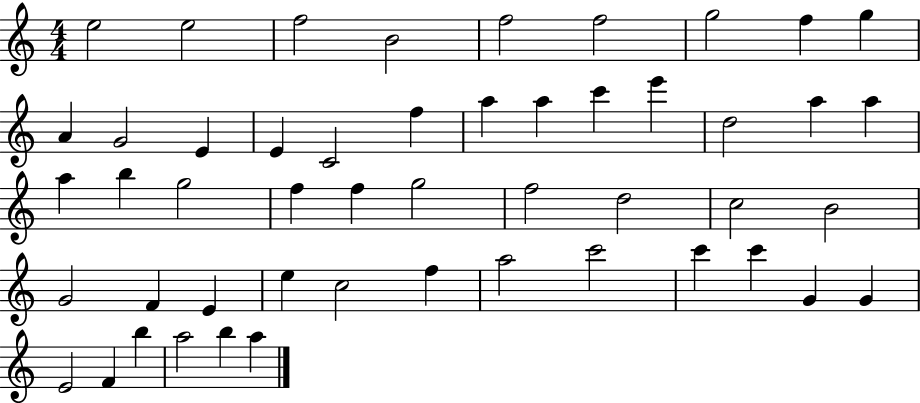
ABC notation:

X:1
T:
M:4/4
L:1/8
K:C
e4 e4 | f4 B4 | f4 f4 | g4 f2 g2 |
A2 G4 E2 | E2 C4 f2 | a2 a2 c'2 e'2 | d4 a2 a2 |
a2 b2 g4 | f2 f2 g4 | f4 d4 | c4 B4 |
G4 F2 E2 | e2 c4 f2 | a4 c'4 | c'2 c'2 G2 G2 |
E4 F2 b2 | a4 b2 a2 |]